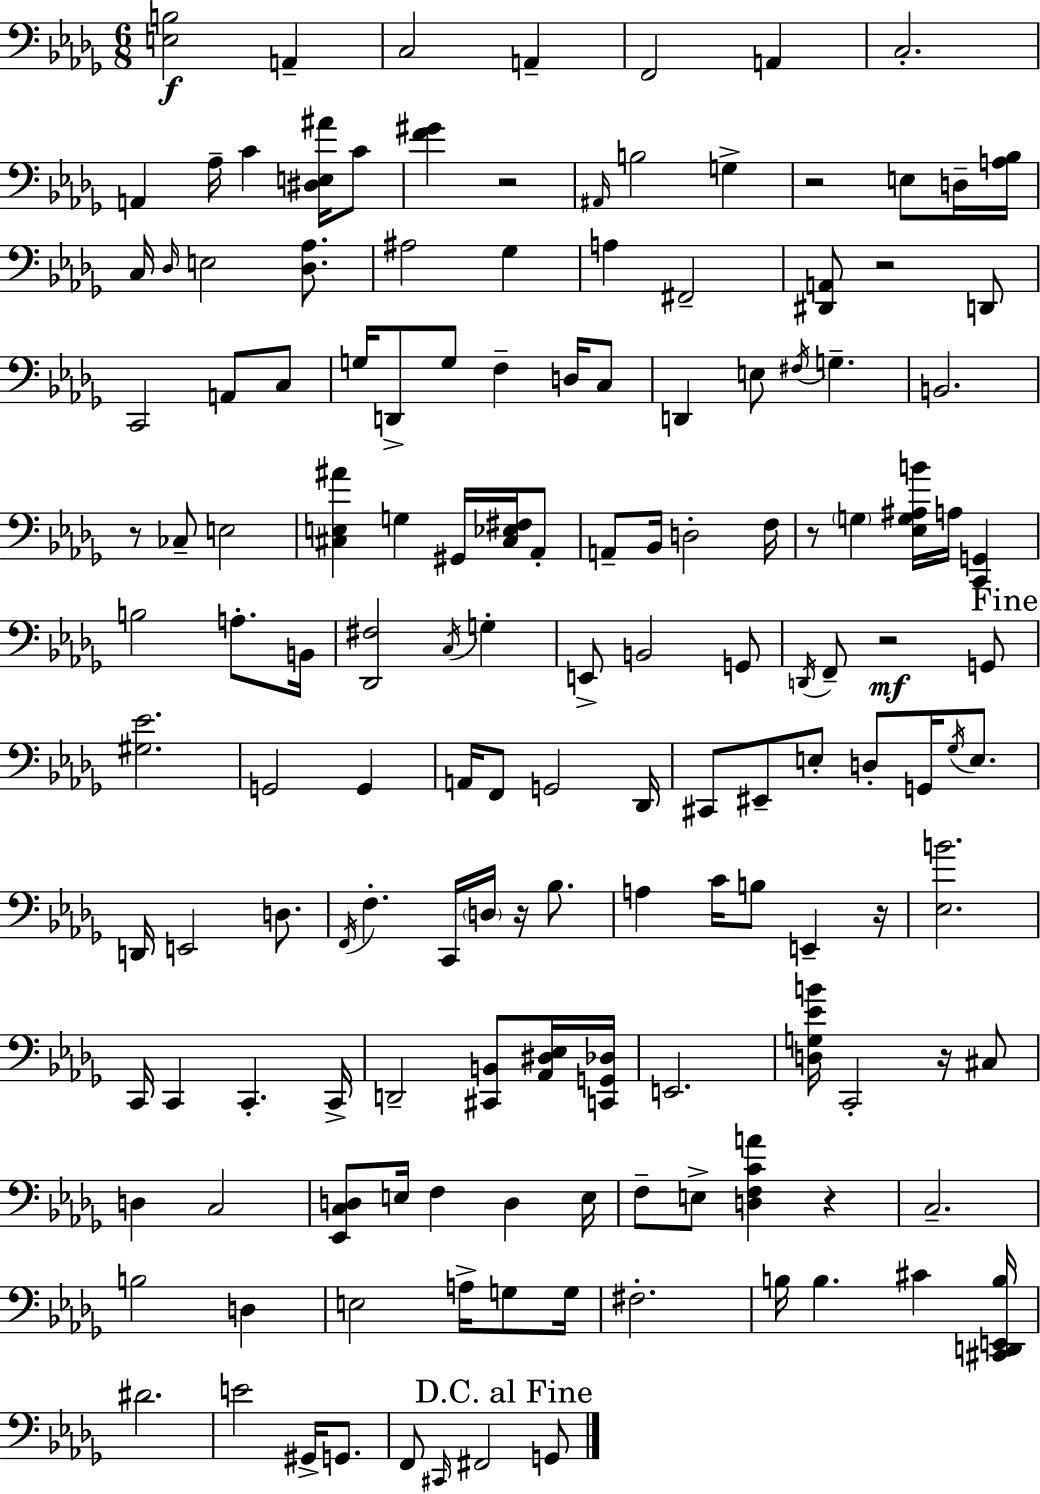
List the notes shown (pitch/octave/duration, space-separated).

[E3,B3]/h A2/q C3/h A2/q F2/h A2/q C3/h. A2/q Ab3/s C4/q [D#3,E3,A#4]/s C4/e [F4,G#4]/q R/h {A#2/s} B3/h G3/q R/h E3/e D3/s [A3,Bb3]/s C3/s {Db3/s} E3/h [Db3,Ab3]/e. A#3/h Gb3/q A3/q F#2/h [D#2,A2]/e R/h D2/e C2/h A2/e C3/e G3/s D2/e G3/e F3/q D3/s C3/e D2/q E3/e {F#3/s} G3/q. B2/h. R/e Cb3/e E3/h [C#3,E3,A#4]/q G3/q G#2/s [C#3,Eb3,F#3]/s Ab2/e A2/e Bb2/s D3/h F3/s R/e G3/q [Eb3,G3,A#3,B4]/s A3/s [C2,G2]/q B3/h A3/e. B2/s [Db2,F#3]/h {C3/s} G3/q E2/e B2/h G2/e {D2/s} F2/e R/h G2/e [G#3,Eb4]/h. G2/h G2/q A2/s F2/e G2/h Db2/s C#2/e E#2/e E3/e D3/e G2/s {Gb3/s} E3/e. D2/s E2/h D3/e. {F2/s} F3/q. C2/s D3/s R/s Bb3/e. A3/q C4/s B3/e E2/q R/s [Eb3,B4]/h. C2/s C2/q C2/q. C2/s D2/h [C#2,B2]/e [Ab2,D#3,Eb3]/s [C2,G2,Db3]/s E2/h. [D3,G3,Eb4,B4]/s C2/h R/s C#3/e D3/q C3/h [Eb2,C3,D3]/e E3/s F3/q D3/q E3/s F3/e E3/e [D3,F3,C4,A4]/q R/q C3/h. B3/h D3/q E3/h A3/s G3/e G3/s F#3/h. B3/s B3/q. C#4/q [C#2,D2,E2,B3]/s D#4/h. E4/h G#2/s G2/e. F2/e {C#2/s} F#2/h G2/e